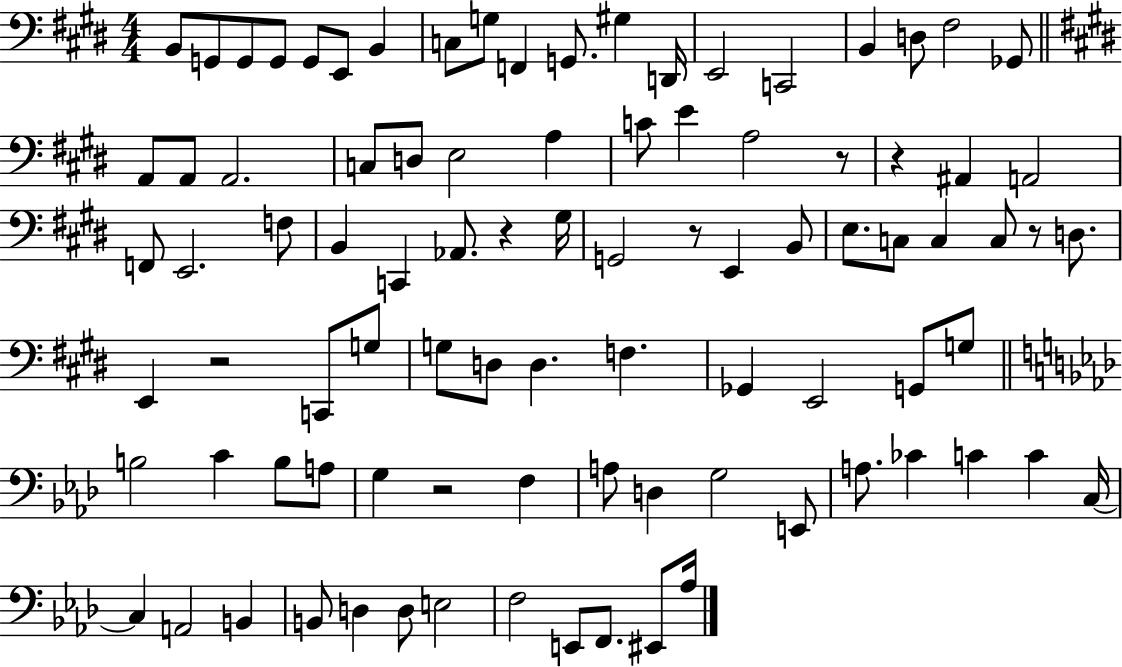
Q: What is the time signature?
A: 4/4